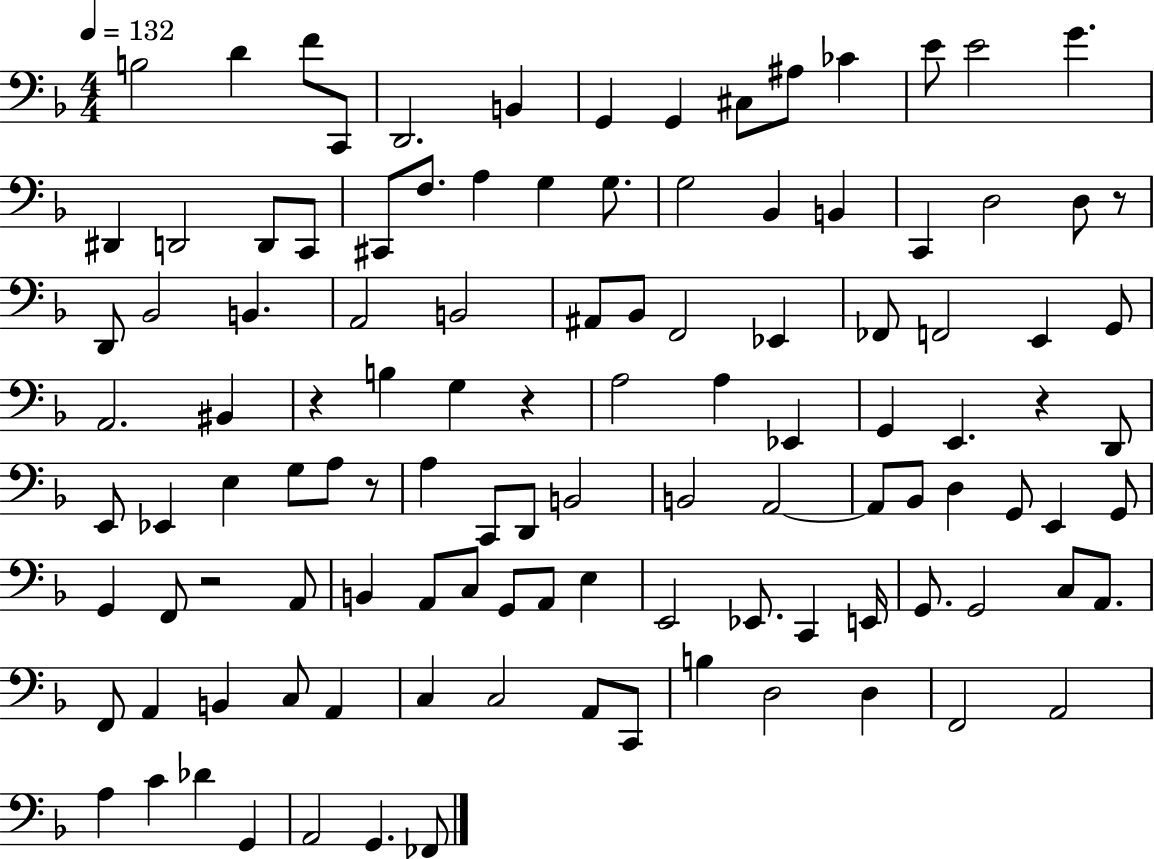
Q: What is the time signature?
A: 4/4